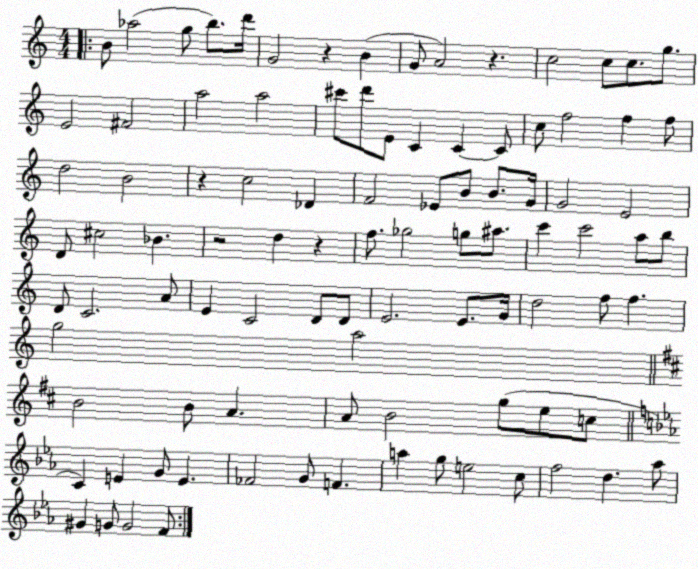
X:1
T:
M:4/4
L:1/8
K:C
|: B (_a4 g b3/2) d'/2 | G4 z2 (B2 | G A4) z3 | c4 c c3/2 g3/2 |
E4 ^F4 | a4 a4 | ^c' d' E =C2 =C2- =C | c f4 f2 f |
d4 B4 | z2 c4 _D2 | F4 _E B B3/2 G/2 | G4 E4 |
D ^c4 _B3 | z4 d2 z2 | f3/2 _g4 =g ^a3/2 | c'2 c'4 a b |
D C6 A | E2 C4 D D | E6 E3/2 G/2 | d4 f f3 |
g4 a4 ||
K:Bm
B4 B A3 | A B4 (g e =c ||
K:Eb
C2) =E2 G =E3 | _F4 G =F3 | =a2 g =e4 c | f4 d3 a |
^G2 =G =G4 F :|